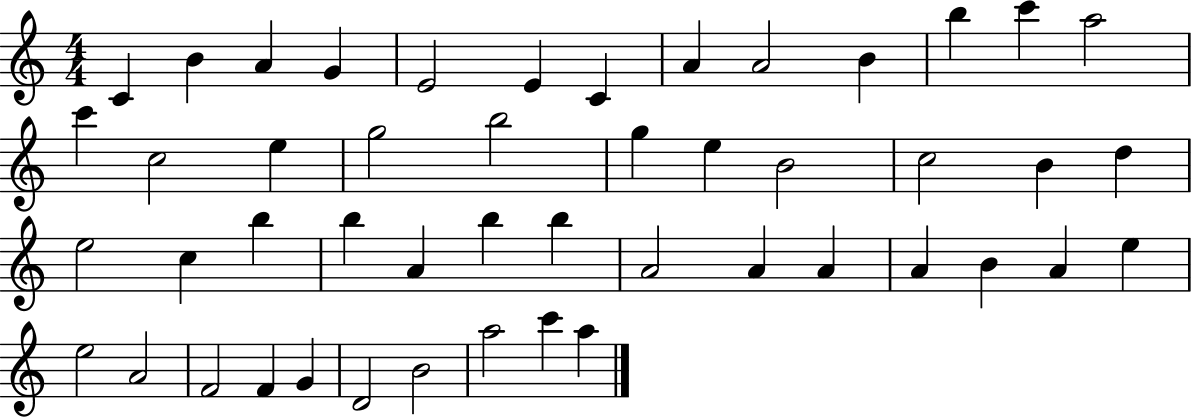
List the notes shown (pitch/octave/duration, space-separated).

C4/q B4/q A4/q G4/q E4/h E4/q C4/q A4/q A4/h B4/q B5/q C6/q A5/h C6/q C5/h E5/q G5/h B5/h G5/q E5/q B4/h C5/h B4/q D5/q E5/h C5/q B5/q B5/q A4/q B5/q B5/q A4/h A4/q A4/q A4/q B4/q A4/q E5/q E5/h A4/h F4/h F4/q G4/q D4/h B4/h A5/h C6/q A5/q